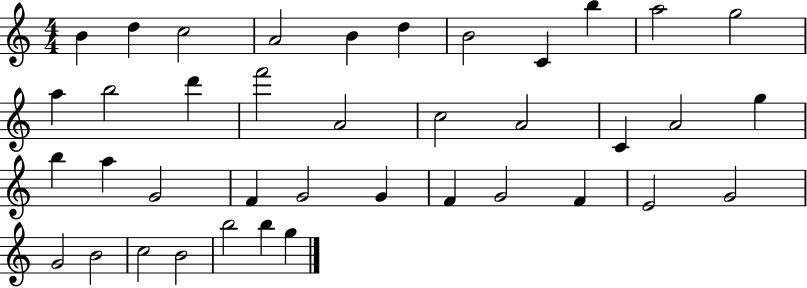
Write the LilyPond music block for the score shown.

{
  \clef treble
  \numericTimeSignature
  \time 4/4
  \key c \major
  b'4 d''4 c''2 | a'2 b'4 d''4 | b'2 c'4 b''4 | a''2 g''2 | \break a''4 b''2 d'''4 | f'''2 a'2 | c''2 a'2 | c'4 a'2 g''4 | \break b''4 a''4 g'2 | f'4 g'2 g'4 | f'4 g'2 f'4 | e'2 g'2 | \break g'2 b'2 | c''2 b'2 | b''2 b''4 g''4 | \bar "|."
}